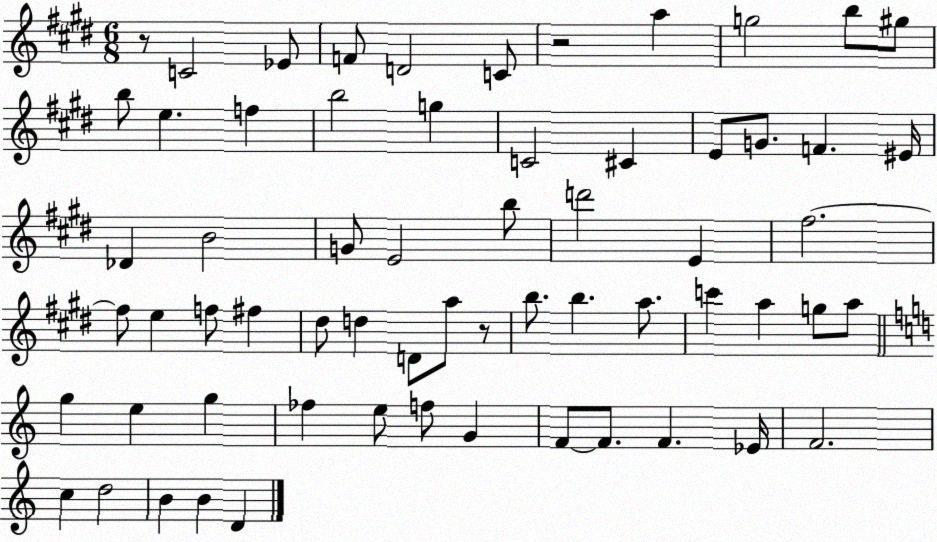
X:1
T:
M:6/8
L:1/8
K:E
z =C4 _E | =F =D4 =C | z4 a2 | =g4 b ^g |
b e3 =f2 | b4 =g2 | =C4 ^C2 | E =G3/2 =F3 ^E/2 |
_D2 B4 | =G E4 b | =d'4 E2 | f6- |
f e2 =f ^f2 | d =d2 =D a z | b3/2 b3 a3/2 | =c'2 a2 =g a ||
K:Am
g2 e2 g2 | _f2 e =f G2 | F- F3/2 F3 _E/2 | F6 |
c2 d4 | B2 B2 D2 |]